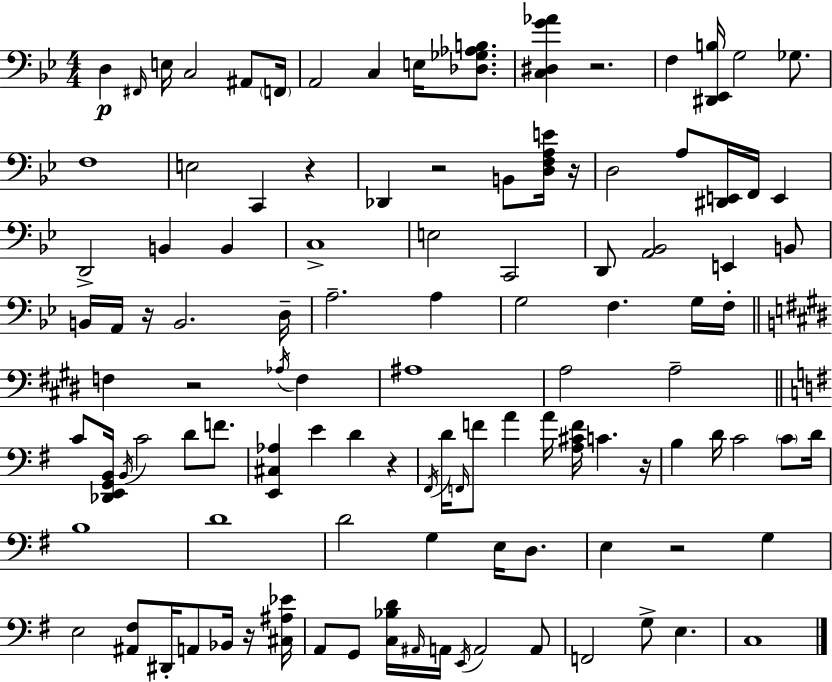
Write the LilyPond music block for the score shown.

{
  \clef bass
  \numericTimeSignature
  \time 4/4
  \key bes \major
  d4\p \grace { fis,16 } e16 c2 ais,8 \parenthesize f,16 | a,2 c4 e16 <des ges aes b>8. | <c dis g' aes'>4 r2. | f4 <dis, ees, b>16 g2 ges8. | \break f1 | e2 c,4 r4 | des,4 r2 b,8 <d f a e'>16 r16 | d2 a8 <dis, e,>16 f,16 e,4 | \break d,2-> b,4 b,4 | c1-> | e2 c,2 | d,8 <a, bes,>2 e,4 b,8 | \break b,16 a,16 r16 b,2. d16-- | a2.-- a4 | g2 f4. g16 f16-. | \bar "||" \break \key e \major f4 r2 \acciaccatura { aes16 } f4 | ais1 | a2 a2-- | \bar "||" \break \key g \major c'8 <des, e, g, b,>16 \acciaccatura { b,16 } c'2 d'8 f'8. | <e, cis aes>4 e'4 d'4 r4 | \acciaccatura { fis,16 } d'16 \grace { f,16 } f'8 a'4 a'16 <a cis' f'>16 c'4. r16 | b4 d'16 c'2 \parenthesize c'8 d'16 | \break b1 | d'1 | d'2 g4 e16 d8. | e4 r2 g4 | \break e2 <ais, fis>8 dis,16-. a,8 bes,16 r16 <cis ais ees'>16 | a,8 g,8 <c bes d'>16 \grace { ais,16 } a,16 \acciaccatura { e,16 } a,2 a,8 | f,2 g8-> e4. | c1 | \break \bar "|."
}